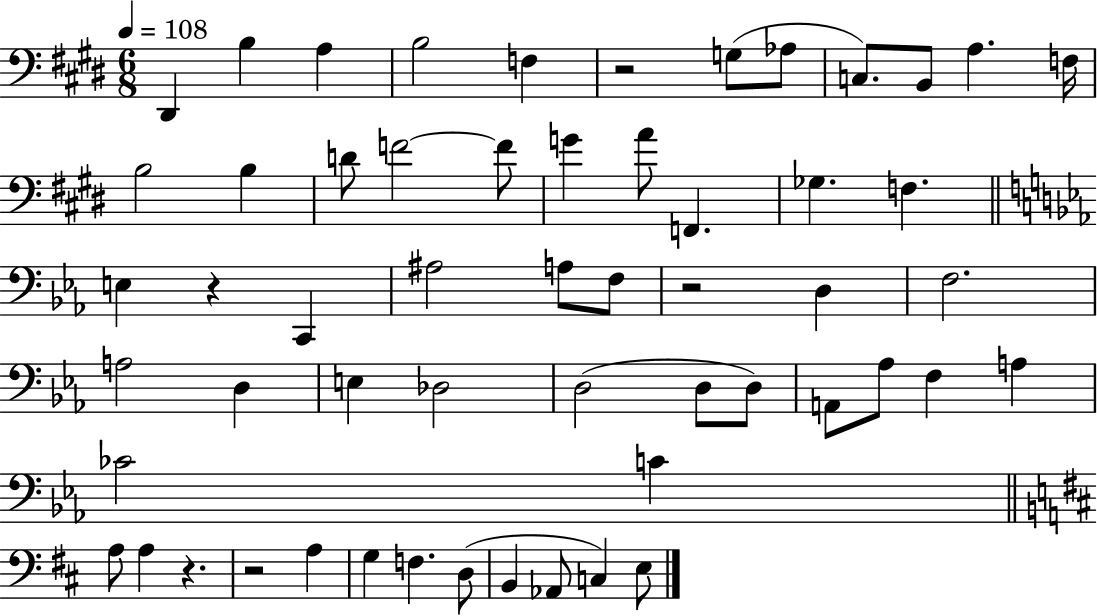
X:1
T:
M:6/8
L:1/8
Q:1/4=108
K:E clef=bass
D,,2 B,2 A,2 | B,4 =F,2 | z4 (=G, _A, | =C,3/2) B,, A,3 =F,/2 |
B,4 B,2 | =D =F4- =F | =G2 A =F,,3 | _G,3 =F,3 ||
K:Eb clef=bass
=E,2 z2 C,,2 | ^A,4 =A, F, | z4 D,2 | F,6 |
=A,4 D,2 | =E,2 _D,4 | (D,4 D, D,) | =A,, _A, F,2 =A,2 |
_C4 =C2 ||
K:Bm clef=bass
A, A,2 z3 | z4 A,2 | G,2 =F,3 (D, | B,,2 _A,, =C,2) E, |]